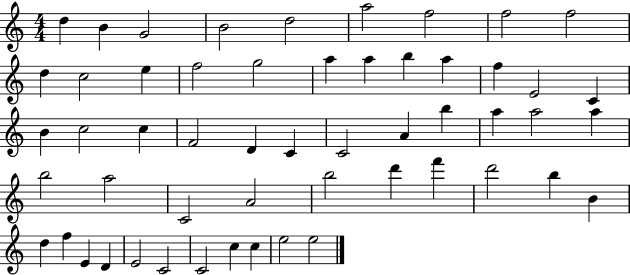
D5/q B4/q G4/h B4/h D5/h A5/h F5/h F5/h F5/h D5/q C5/h E5/q F5/h G5/h A5/q A5/q B5/q A5/q F5/q E4/h C4/q B4/q C5/h C5/q F4/h D4/q C4/q C4/h A4/q B5/q A5/q A5/h A5/q B5/h A5/h C4/h A4/h B5/h D6/q F6/q D6/h B5/q B4/q D5/q F5/q E4/q D4/q E4/h C4/h C4/h C5/q C5/q E5/h E5/h